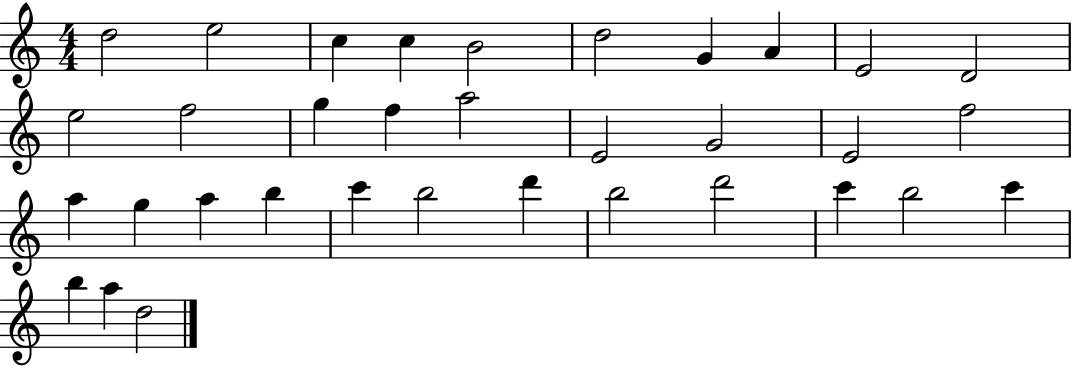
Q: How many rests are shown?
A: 0